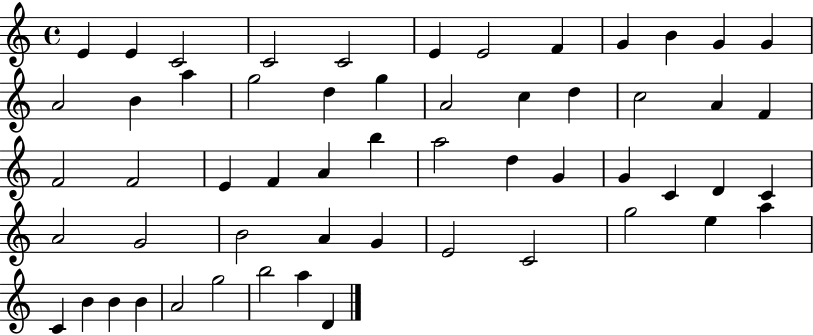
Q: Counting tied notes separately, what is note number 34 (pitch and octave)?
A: G4